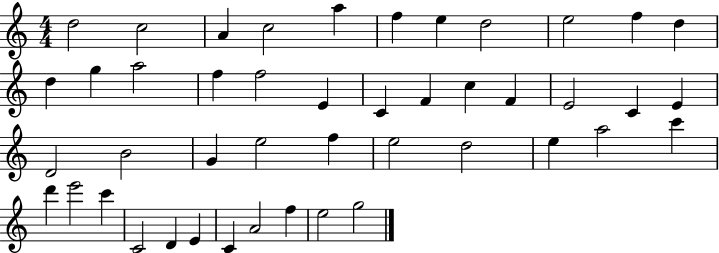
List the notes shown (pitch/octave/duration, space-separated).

D5/h C5/h A4/q C5/h A5/q F5/q E5/q D5/h E5/h F5/q D5/q D5/q G5/q A5/h F5/q F5/h E4/q C4/q F4/q C5/q F4/q E4/h C4/q E4/q D4/h B4/h G4/q E5/h F5/q E5/h D5/h E5/q A5/h C6/q D6/q E6/h C6/q C4/h D4/q E4/q C4/q A4/h F5/q E5/h G5/h